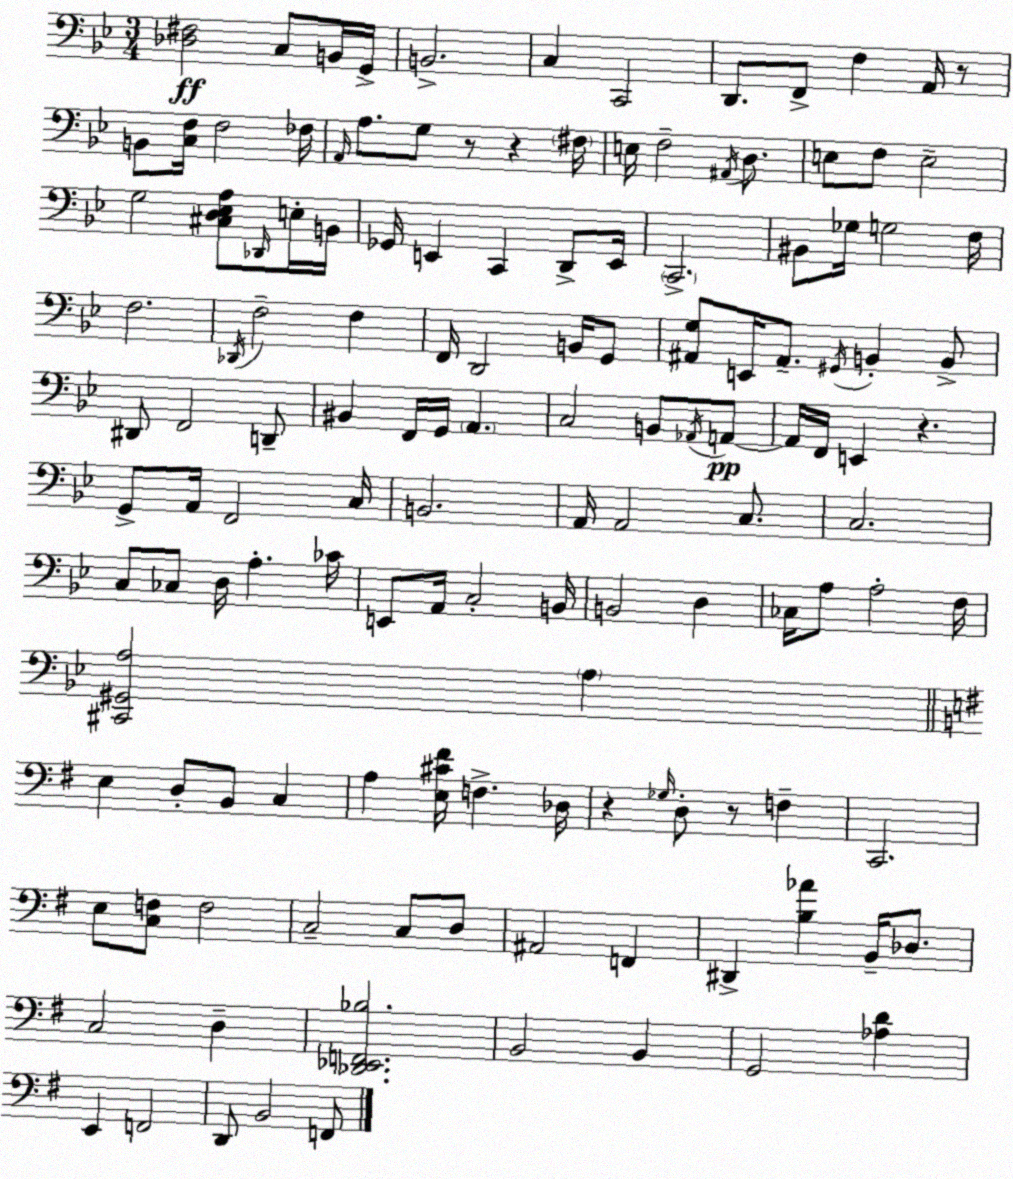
X:1
T:
M:3/4
L:1/8
K:Gm clef=bass
!ff![_D,^F,]4 C, =B,,/2 !accent!G,,/2 | !accent!=B,,6 | C,2 C,,4 | D,,3/2 !accent!F,, F,2 A,,/2 z |
=B,, [C,F,]/2 F,4 _F,/2 | {A,,/2} A,3/2 G, z z2 ^F,/2 | =E,/2 !tenuto!F,4 {/^A,,/2} D,3/2 | =E, F, !tenuto!=E,4 |
G,4 [^C,D,E,A,] {_D,,/2} .=E,/2 =B,,/2 | _G,,/2 =E,,2 C,,2 !accent!D,, =E,,/2 | !accent!C,,6 | ^B,, _G,/2 =G,4 F,/2 |
F,6 | {/_D,,/2} !tenuto!F,4 F,2 | F,,/2 D,,4 =B,,/2 G,, | [^A,,G,] =E,,/2 !tenuto!^A,,3/2 {/^G,,/2} .=B,,2 !accent!=B,, |
^D,, F,,4 !tenuto!=D,, | ^B,,2 F,,/2 G,,/2 A,,3 | C,4 =B,, {/_A,,/2} !pp!=A,,- | A,,/2 F,,/2 =E,,2 z3 |
!accent!G,, A,,/2 F,,4 C,/2 | =B,,6 | A,,/2 A,,4 C,3/2 | C,6 |
C, _C, D,/2 .A,3 _C/2 | =E,, A,,/2 .C,4 =B,,/2 | =B,,4 D,2 | _C,/2 A, .A,4 F,/2 |
[^C,,^G,,A,]4 A,2 ||
K:Em clef=bass
E,2 .D, B,, C,2 | A,2 [E,^CF]/2 !accent!=F,3 _D,/2 | z2 {_G,/2} .D, z !tenuto!=F,2 | C,,6 |
E, [C,=F,] =F,4 | !tenuto!C,4 C, D, | ^A,,4 =F,,2 | !accent!^D,,2 [B,_A]2 !tenuto!B,,/2 _D,3/2 |
C,4 !tenuto!D,2 | [_D,,_E,,=F,,_B,]6 | B,,4 B,,2 | G,,4 [_A,D]2 |
E,,2 =F,,4 | D,, B,,4 =F,, |]